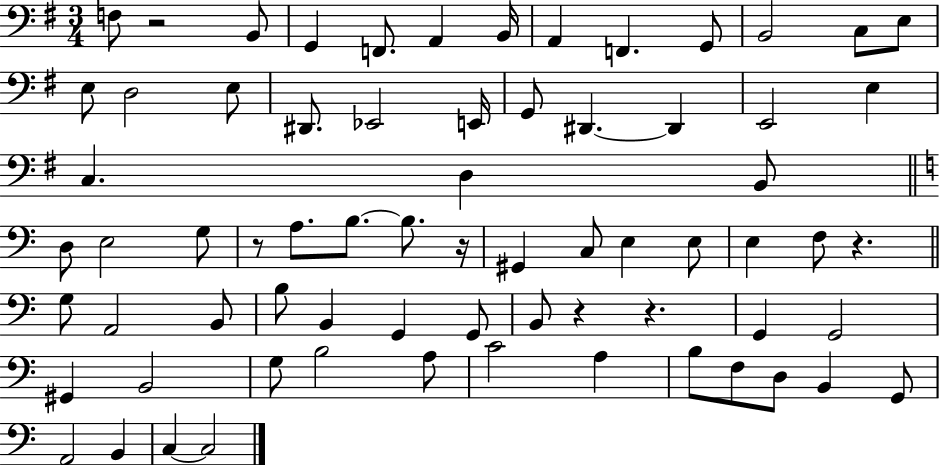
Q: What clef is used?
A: bass